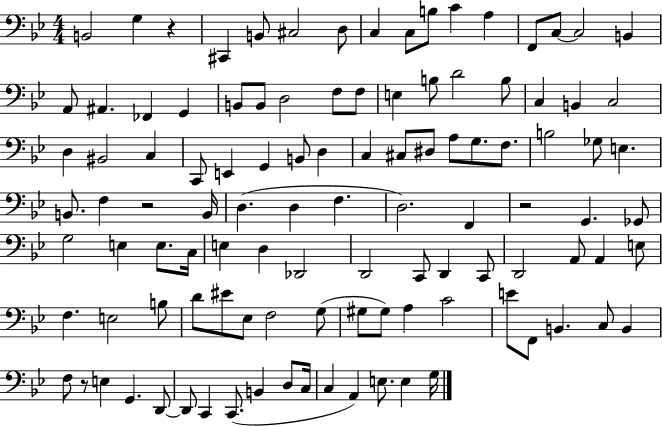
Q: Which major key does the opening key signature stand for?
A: Bb major